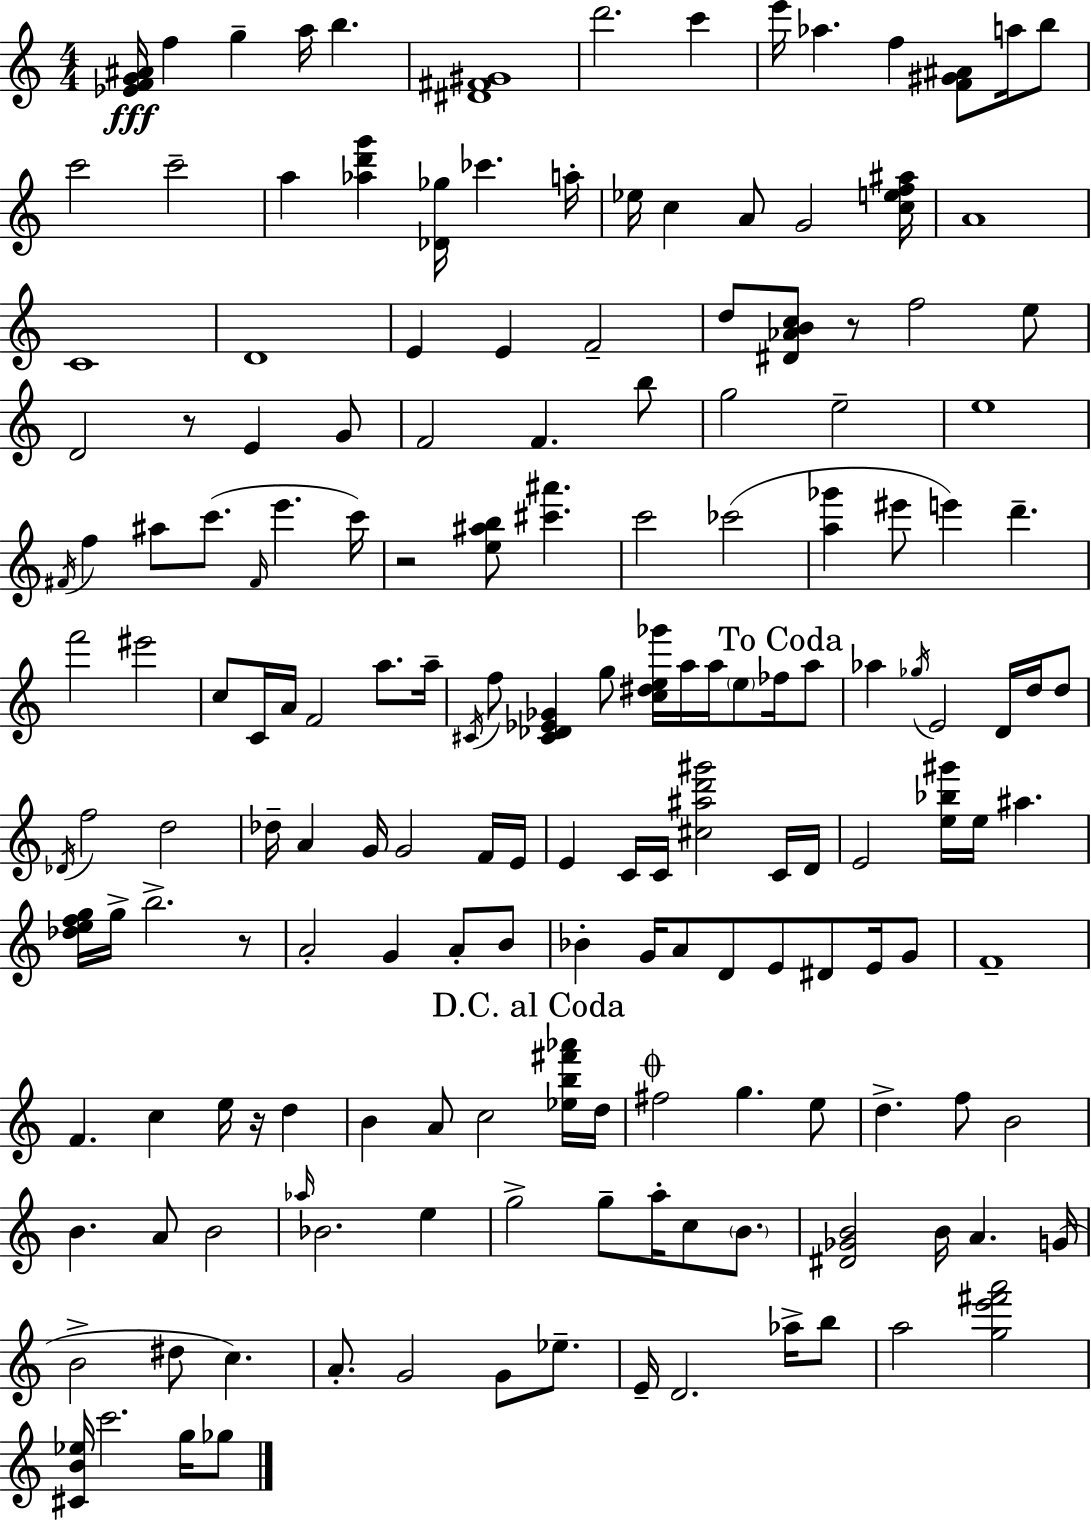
X:1
T:
M:4/4
L:1/8
K:Am
!fff![_EFG^A]/2 f2 !tenuto!g2 =a/2 b3 | [^D^F^G]8 | d'6 c'2 | e'/2 _a3 f2 [F^G^A] =a/2 b |
c'4 !tenuto!c'4 | a2 [_ad'g']2 [_D_g]/2 _c'3 .=a/2 | _e/2 c2 A G4 [c=ef^a]/2 | A8 |
C8 | D8 | E2 E2 !tenuto!F4 | d [^D_ABc] z f4 e |
D4 z E2 G | F4 F3 b | g4 !tenuto!e4 | e8 |
{/^F/2} =f2 ^a (c'3/2 {^F/2} e'3 c'/2) | z4 [e^ab] [^c'^a']3 | c'4 (_c'4 | [a_g']2 ^e' =e'2) !tenuto!d'3 |
f'4 ^e'4 | c C/2 A/2 F4 a3/2 !tenuto!a/2 | {/^C/2} f [^C_D_E_G]2 =g [=c^d=e_g']/2 a/2 a/2 =e _f/2 a "^To Coda"| _a2 {/_g/2} E4 D/2 d/2 d |
{/_D/2} f4 =d4 | !tenuto!_d/2 A2 G/2 G4 F/2 E/2 | E2 C/2 C/2 [^c^ad'^g']4 =C/2 D/2 | E4 [e_b^g']/2 e/2 ^a3 |
[_defg]/2 !accent!g/2 !accent!b6 z | .A4 G2 .A B | ._B2 G/2 A D E ^D E/2 G | !tenuto!F8 |
F3 c2 e/2 z/2 d2 | B2 A c4 [_eb^f'_a']/2 d/2 "^D.C. al Coda"| !coda!^f4 g3 e | !accent!d3 f B4 |
B3 A B4 | {_a/2} _B6 e2 | !accent!g4 !tenuto!g .a/2 c B3/2 | [^D_GB]4 B/2 A3 (=G/2 |
!accent!B4 ^d c3) | .A3/2 G4 G !tenuto!_e3/2 | !tenuto!E/2 D6 !accent!_a/2 b | a4 [ge'^f'a']4 |
[^CB_e]/2 =c'6 g/2 _g |]